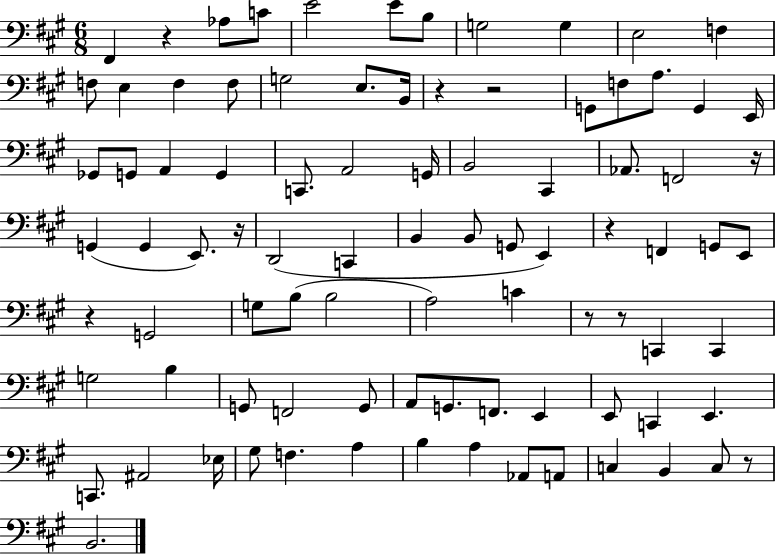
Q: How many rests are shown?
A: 10